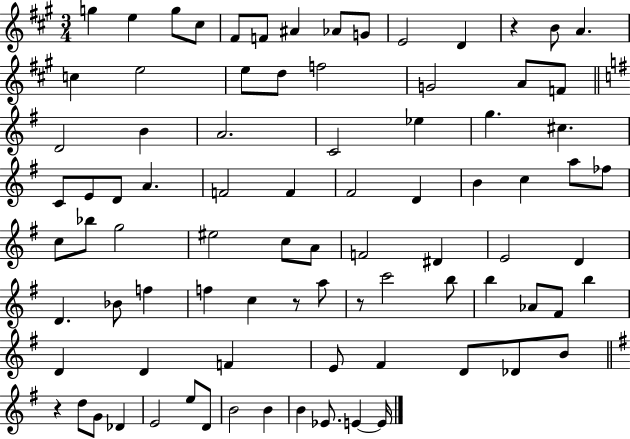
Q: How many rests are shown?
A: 4